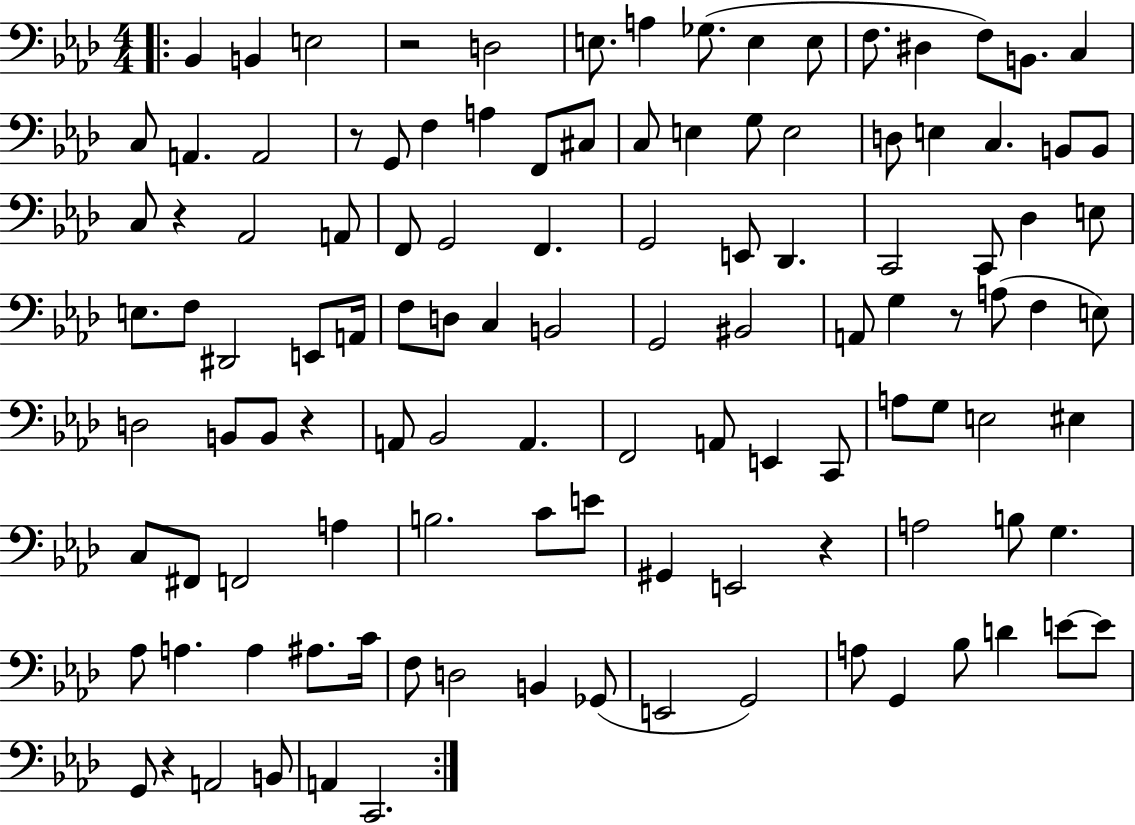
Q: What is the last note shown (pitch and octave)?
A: C2